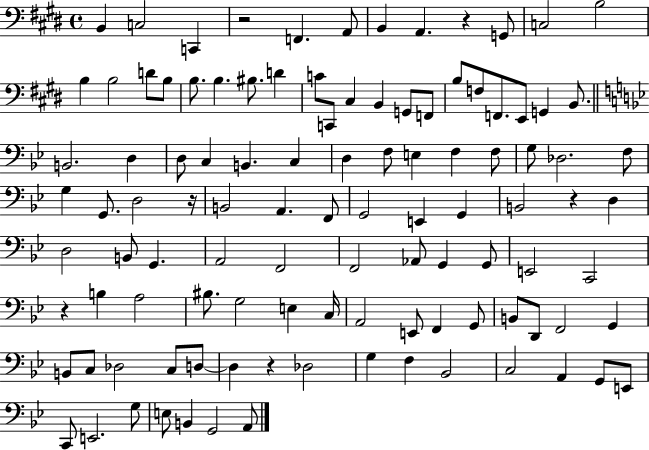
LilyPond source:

{
  \clef bass
  \time 4/4
  \defaultTimeSignature
  \key e \major
  b,4 c2 c,4 | r2 f,4. a,8 | b,4 a,4. r4 g,8 | c2 b2 | \break b4 b2 d'8 b8 | b8. b4. bis8. d'4 | c'8 c,8 cis4 b,4 g,8 f,8 | b8 f8 f,8. e,8 g,4 b,8. | \break \bar "||" \break \key bes \major b,2. d4 | d8 c4 b,4. c4 | d4 f8 e4 f4 f8 | g8 des2. f8 | \break g4 g,8. d2 r16 | b,2 a,4. f,8 | g,2 e,4 g,4 | b,2 r4 d4 | \break d2 b,8 g,4. | a,2 f,2 | f,2 aes,8 g,4 g,8 | e,2 c,2 | \break r4 b4 a2 | bis8. g2 e4 c16 | a,2 e,8 f,4 g,8 | b,8 d,8 f,2 g,4 | \break b,8 c8 des2 c8 d8~ | d4 r4 des2 | g4 f4 bes,2 | c2 a,4 g,8 e,8 | \break c,8 e,2. g8 | e8 b,4 g,2 a,8 | \bar "|."
}